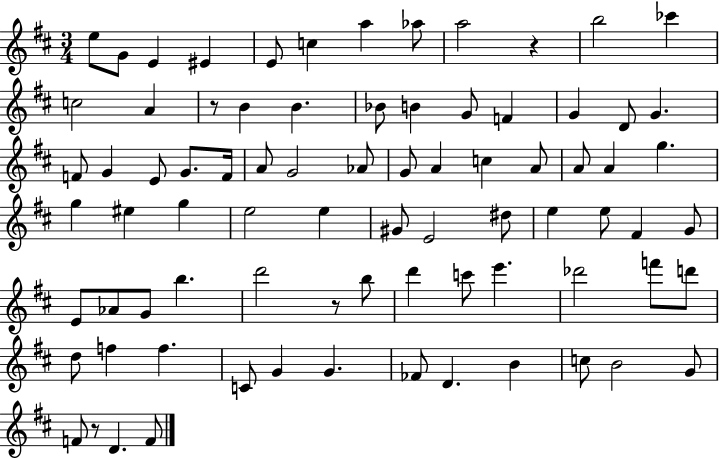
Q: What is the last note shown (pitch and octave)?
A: F4